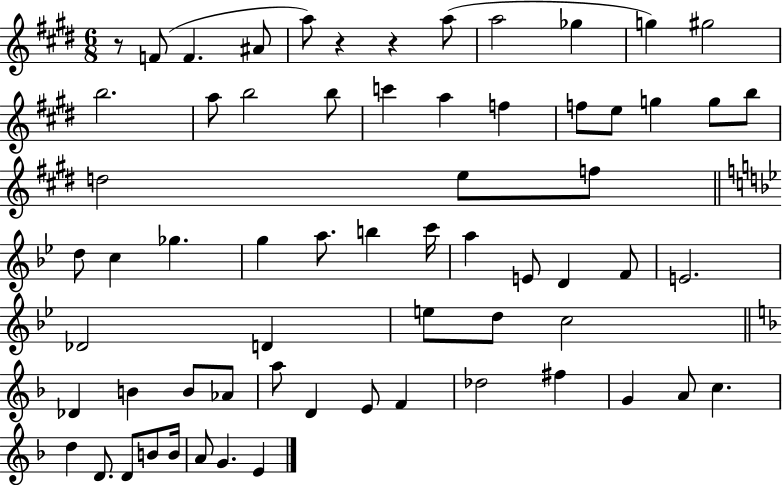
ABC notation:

X:1
T:
M:6/8
L:1/8
K:E
z (=F =F3 ^A | a) z2 z2 (a | a4 _g2 | =g2) ^g4 |
b6 | a b4 b | =c'2 a2 =f2 | =f e =g2 =g b |
=d4 e =f ||
K:Bb
d c2 _g3 | g2 a3/2 =b2 c'/2 | a2 =E D2 F | =E6 |
_D4 =D2 | =e d c4 ||
K:F
_D2 =B2 =B _A | a D2 E F2 | _d4 ^f2 | G2 A c3 |
d2 D3/2 D =B =B/2 | A G3 E2 |]